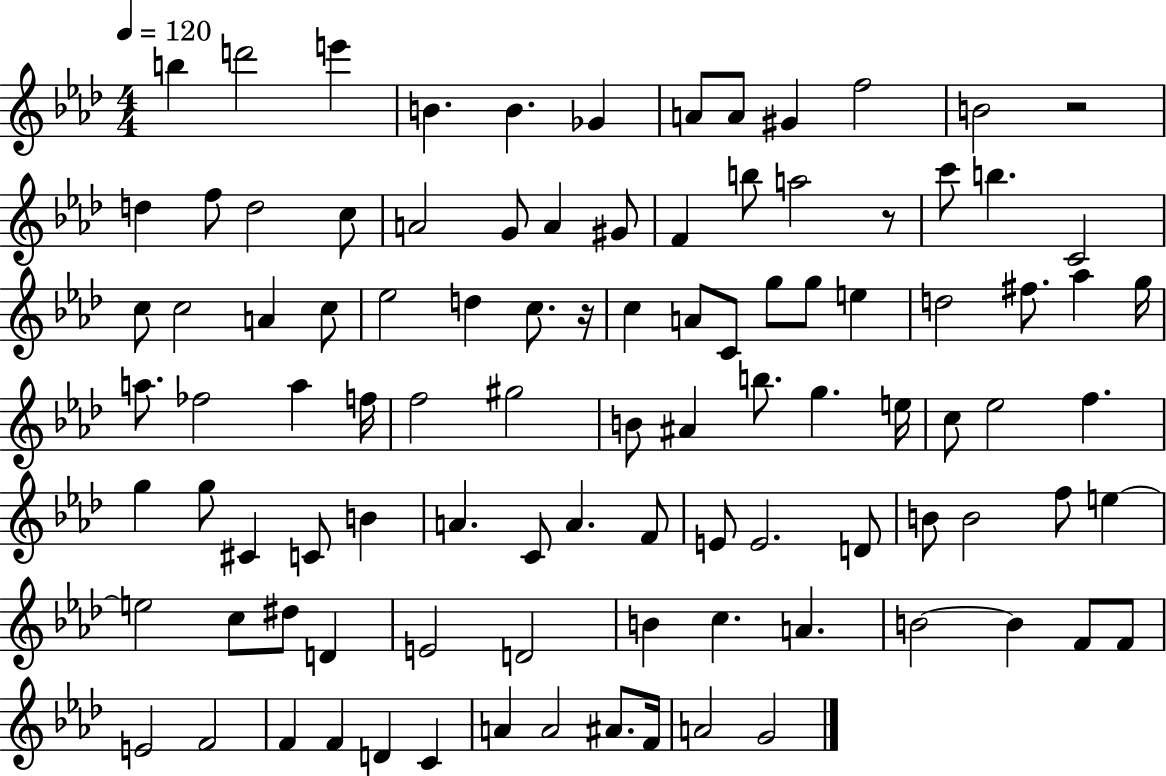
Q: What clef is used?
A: treble